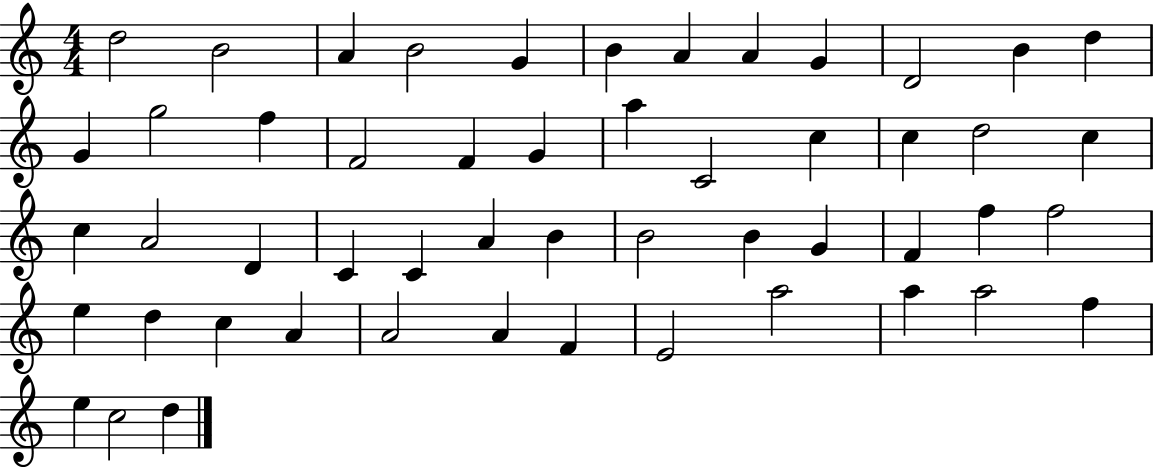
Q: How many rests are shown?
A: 0